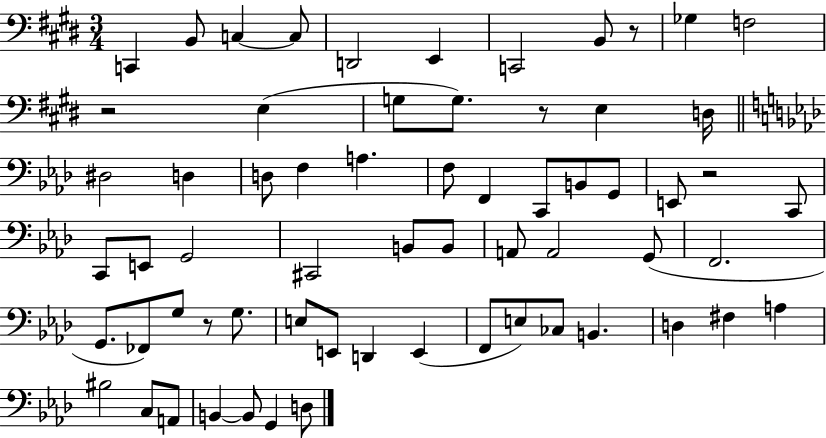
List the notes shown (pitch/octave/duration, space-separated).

C2/q B2/e C3/q C3/e D2/h E2/q C2/h B2/e R/e Gb3/q F3/h R/h E3/q G3/e G3/e. R/e E3/q D3/s D#3/h D3/q D3/e F3/q A3/q. F3/e F2/q C2/e B2/e G2/e E2/e R/h C2/e C2/e E2/e G2/h C#2/h B2/e B2/e A2/e A2/h G2/e F2/h. G2/e. Fb2/e G3/e R/e G3/e. E3/e E2/e D2/q E2/q F2/e E3/e Cb3/e B2/q. D3/q F#3/q A3/q B#3/h C3/e A2/e B2/q B2/e G2/q D3/e